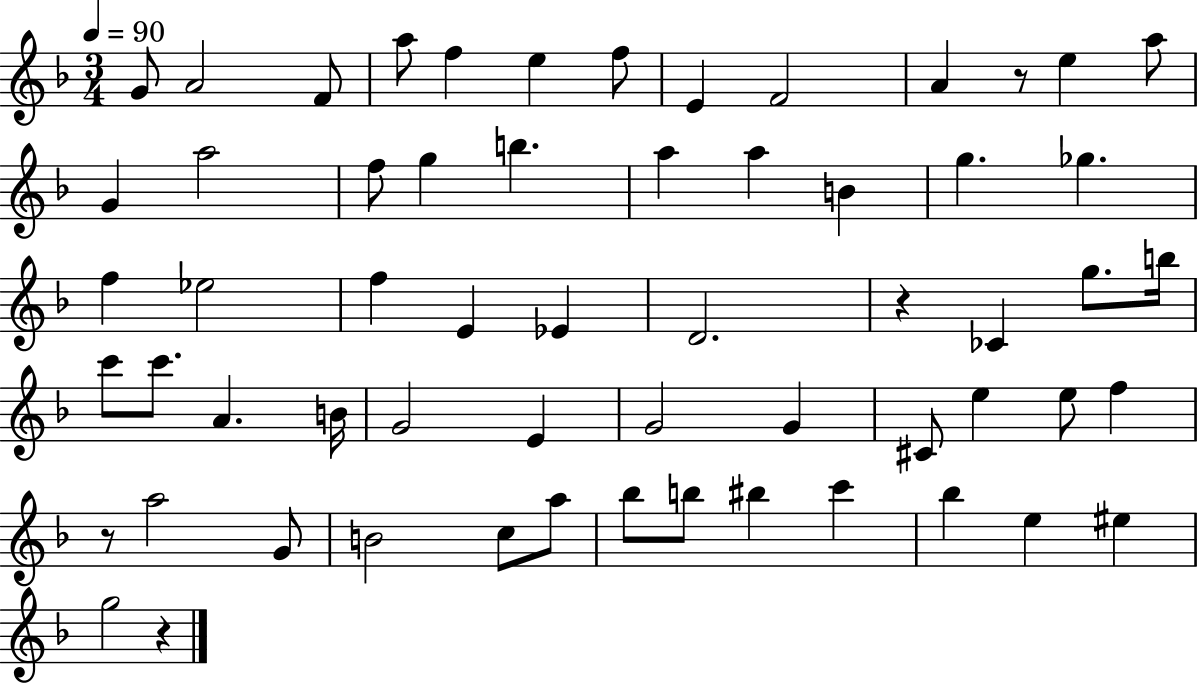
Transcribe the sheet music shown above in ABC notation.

X:1
T:
M:3/4
L:1/8
Q:1/4=90
K:F
G A4 F | a f2 e2 f | E2 F4 | A2 z e2 a |
G2 a4 | f g2 =b3 | a2 a2 =B2 | g3 _g3 |
f2 _e4 | f2 E2 _E2 | D6 | z2 _C2 g3/2 =b/2 |
c' c'3/2 A3 =B/2 | G4 E2 | G4 G2 | ^C e2 e f2 |
z a4 G | =B4 c a | b =b ^b2 c'2 | b2 e2 ^e2 |
g4 z2 |]